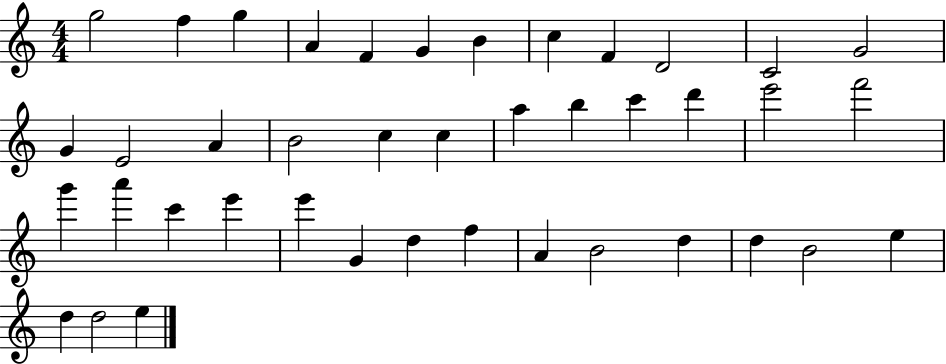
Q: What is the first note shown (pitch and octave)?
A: G5